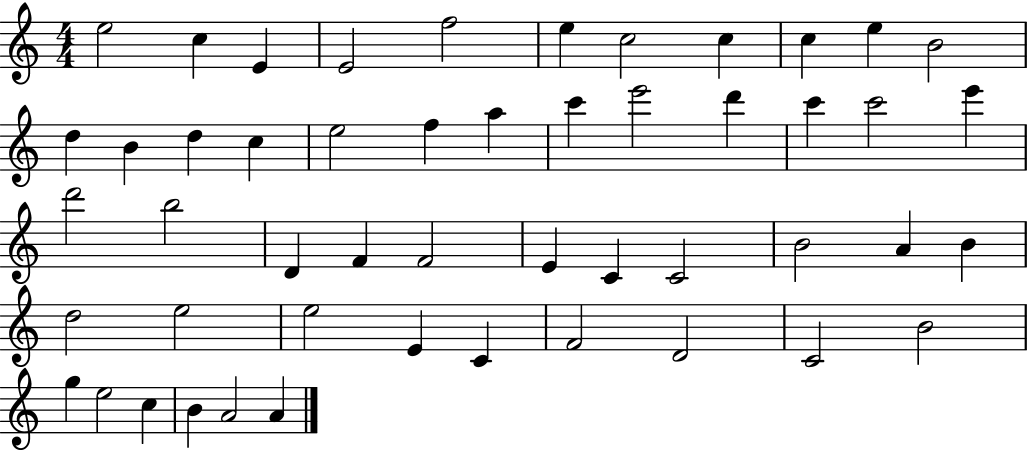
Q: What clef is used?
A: treble